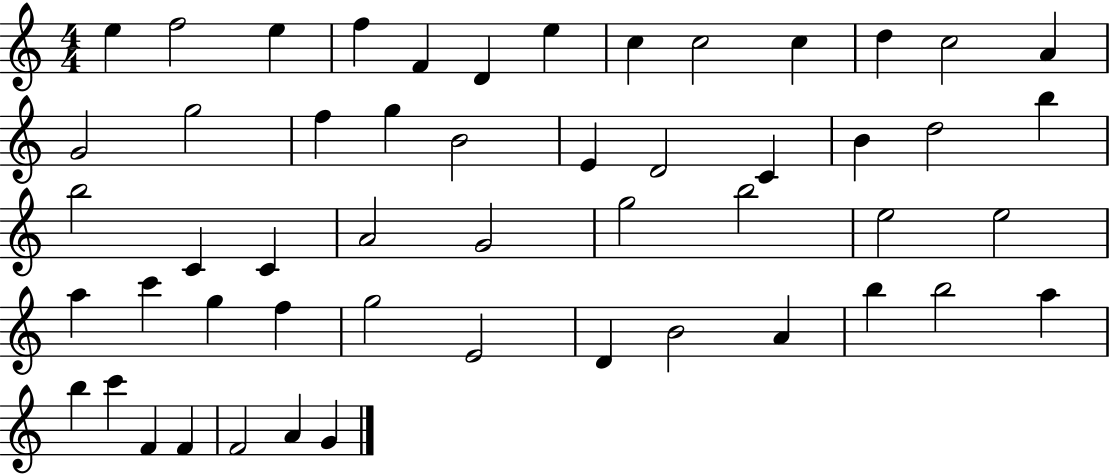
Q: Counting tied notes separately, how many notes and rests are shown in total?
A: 52